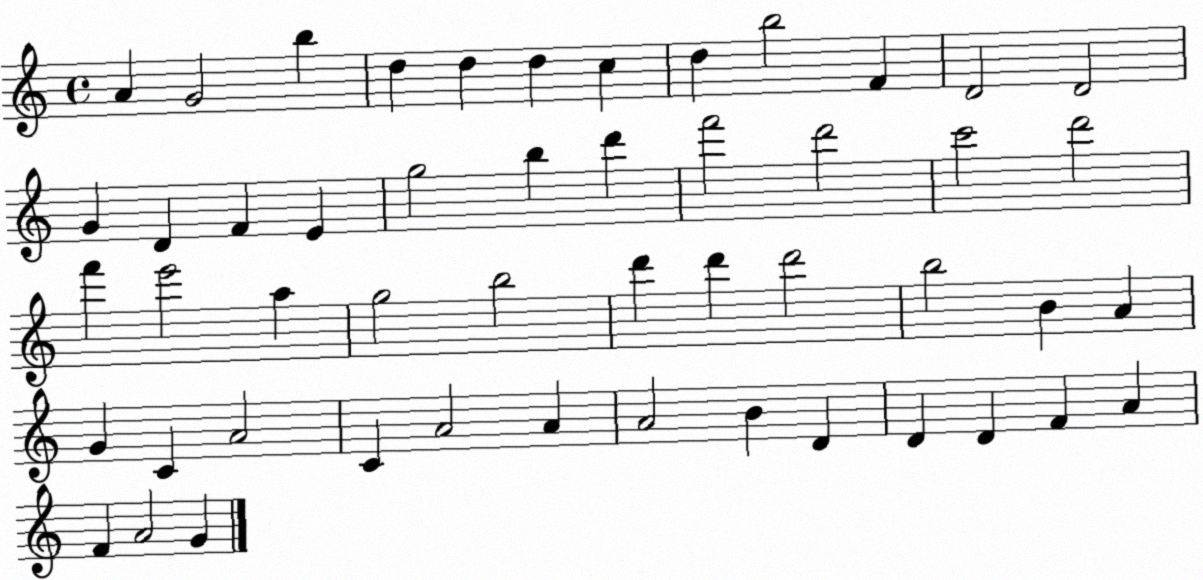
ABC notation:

X:1
T:
M:C
L:1/8
K:C
A2 G4 b2 | d2 d2 d2 c2 | d2 b4 F2 | D4 D4 |
G2 D2 F2 E2 | g4 b2 d'2 | f'4 d'4 | c'4 d'4 |
f'2 e'4 a2 | g4 b4 | d'2 d'2 d'4 | b4 B2 A2 |
G2 C2 A4 | C2 A4 A2 | A4 B2 D2 | D2 D2 F2 A2 |
F2 A4 G2 |]